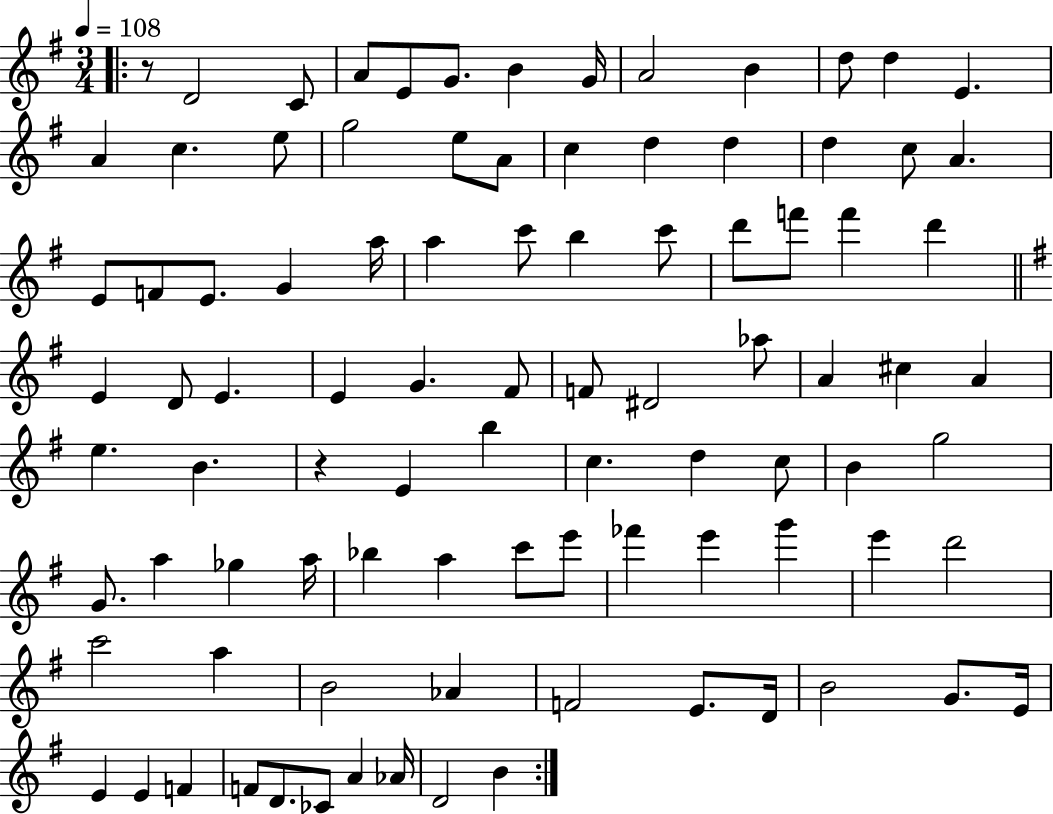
{
  \clef treble
  \numericTimeSignature
  \time 3/4
  \key g \major
  \tempo 4 = 108
  \repeat volta 2 { \bar ".|:" r8 d'2 c'8 | a'8 e'8 g'8. b'4 g'16 | a'2 b'4 | d''8 d''4 e'4. | \break a'4 c''4. e''8 | g''2 e''8 a'8 | c''4 d''4 d''4 | d''4 c''8 a'4. | \break e'8 f'8 e'8. g'4 a''16 | a''4 c'''8 b''4 c'''8 | d'''8 f'''8 f'''4 d'''4 | \bar "||" \break \key e \minor e'4 d'8 e'4. | e'4 g'4. fis'8 | f'8 dis'2 aes''8 | a'4 cis''4 a'4 | \break e''4. b'4. | r4 e'4 b''4 | c''4. d''4 c''8 | b'4 g''2 | \break g'8. a''4 ges''4 a''16 | bes''4 a''4 c'''8 e'''8 | fes'''4 e'''4 g'''4 | e'''4 d'''2 | \break c'''2 a''4 | b'2 aes'4 | f'2 e'8. d'16 | b'2 g'8. e'16 | \break e'4 e'4 f'4 | f'8 d'8. ces'8 a'4 aes'16 | d'2 b'4 | }
}